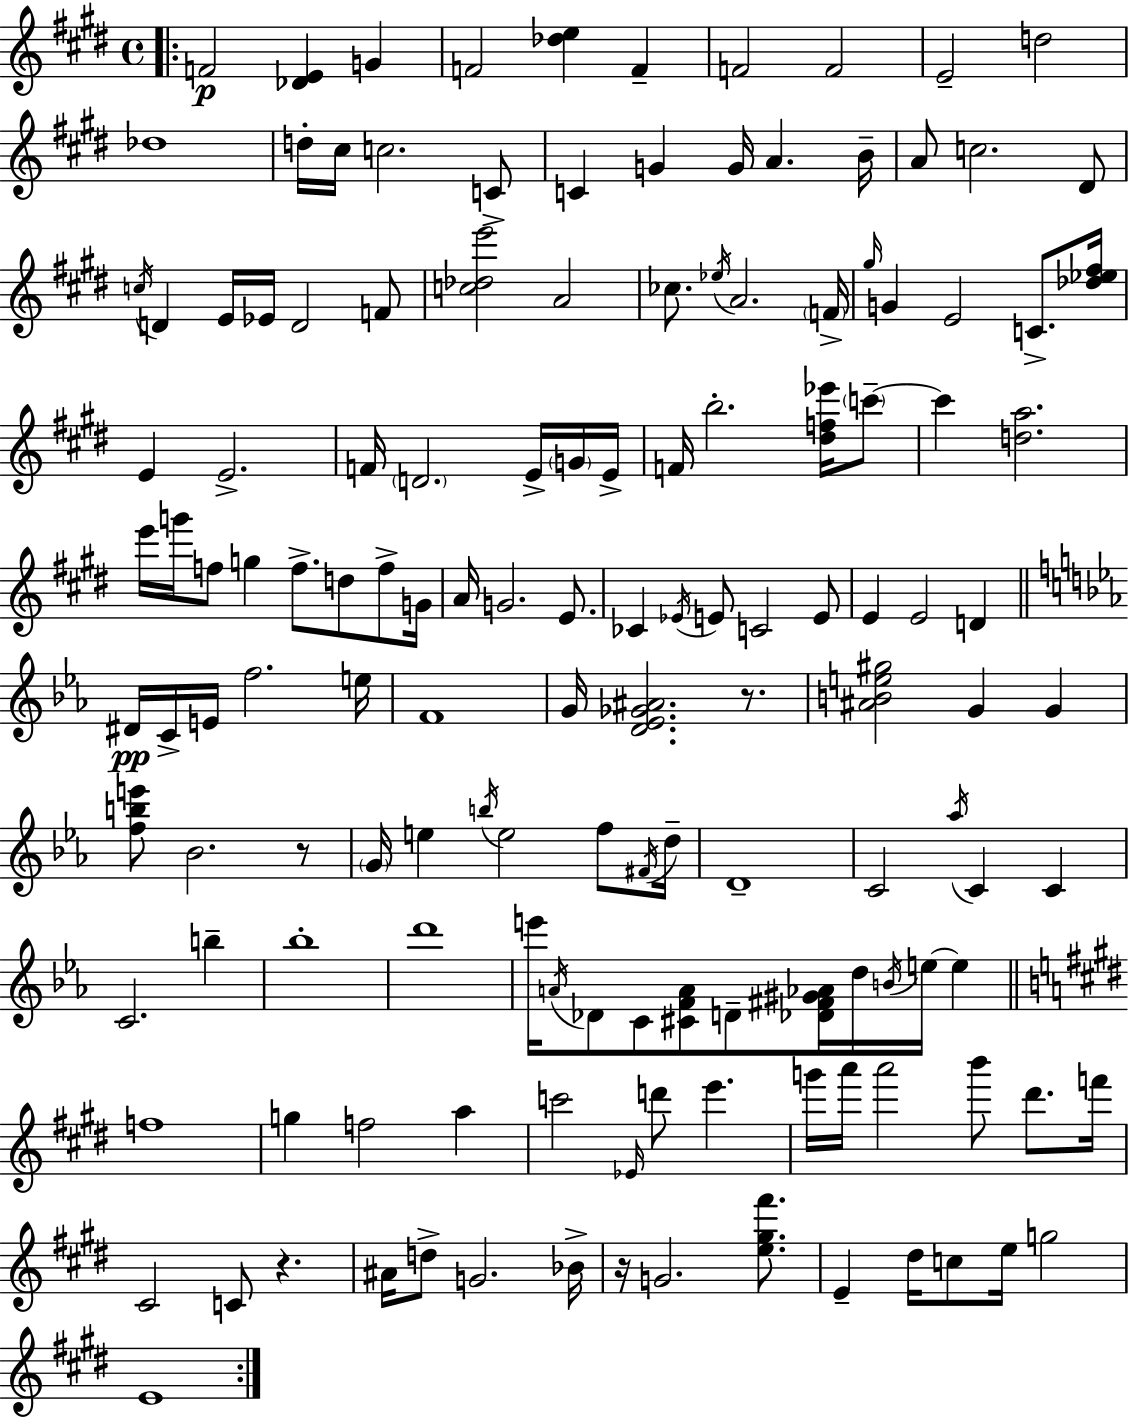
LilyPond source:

{
  \clef treble
  \time 4/4
  \defaultTimeSignature
  \key e \major
  \repeat volta 2 { \bar ".|:" f'2\p <des' e'>4 g'4 | f'2 <des'' e''>4 f'4-- | f'2 f'2 | e'2-- d''2 | \break des''1 | d''16-. cis''16 c''2. c'8-> | c'4 g'4 g'16 a'4. b'16-- | a'8 c''2. dis'8 | \break \acciaccatura { c''16 } d'4 e'16 ees'16 d'2 f'8 | <c'' des'' e'''>2 a'2 | ces''8. \acciaccatura { ees''16 } a'2. \parenthesize f'16-> | \grace { gis''16 } g'4 e'2 c'8.-> <des'' ees'' fis''>16 | \break e'4 e'2.-> | f'16 \parenthesize d'2. e'16-> \parenthesize g'16 e'16-> | f'16 b''2.-. <dis'' f'' ees'''>16 \parenthesize c'''8--~ | c'''4 <d'' a''>2. | \break e'''16 g'''16 f''8 g''4 f''8.-> d''8 f''8-> g'16 | a'16 g'2. e'8. | ces'4 \acciaccatura { ees'16 } e'8 c'2 e'8 | e'4 e'2 d'4 | \break \bar "||" \break \key ees \major dis'16\pp c'16-> e'16 f''2. e''16 | f'1 | g'16 <d' ees' ges' ais'>2. r8. | <ais' b' e'' gis''>2 g'4 g'4 | \break <f'' b'' e'''>8 bes'2. r8 | \parenthesize g'16 e''4 \acciaccatura { b''16 } e''2 f''8 \acciaccatura { fis'16 } d''16-- | d'1-- | c'2 \acciaccatura { aes''16 } c'4 c'4 | \break c'2. b''4-- | bes''1-. | d'''1 | e'''16 \acciaccatura { a'16 } des'8 c'8 <cis' f' a'>8 d'8-- <des' fis' gis' aes'>16 d''16 \acciaccatura { b'16 } e''16~ e''4 | \break \bar "||" \break \key e \major f''1 | g''4 f''2 a''4 | c'''2 \grace { ees'16 } d'''8 e'''4. | g'''16 a'''16 a'''2 b'''8 dis'''8. f'''16 | \break cis'2 c'8 r4. | ais'16 d''8-> g'2. bes'16-> | r16 g'2. <e'' gis'' fis'''>8. | e'4-- dis''16 c''8 e''16 g''2 | \break e'1 | }
}